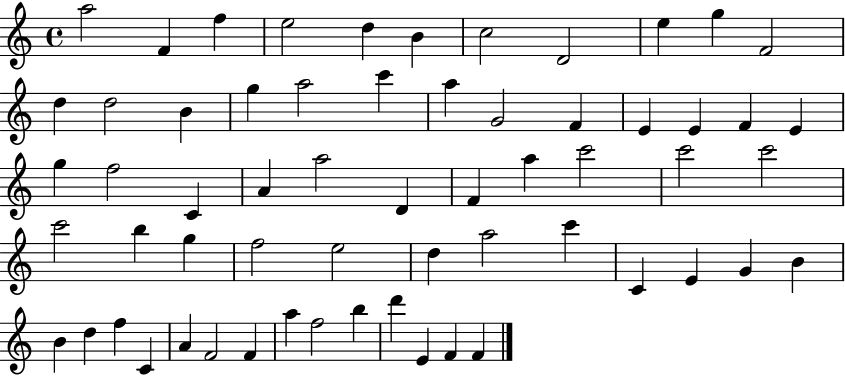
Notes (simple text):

A5/h F4/q F5/q E5/h D5/q B4/q C5/h D4/h E5/q G5/q F4/h D5/q D5/h B4/q G5/q A5/h C6/q A5/q G4/h F4/q E4/q E4/q F4/q E4/q G5/q F5/h C4/q A4/q A5/h D4/q F4/q A5/q C6/h C6/h C6/h C6/h B5/q G5/q F5/h E5/h D5/q A5/h C6/q C4/q E4/q G4/q B4/q B4/q D5/q F5/q C4/q A4/q F4/h F4/q A5/q F5/h B5/q D6/q E4/q F4/q F4/q